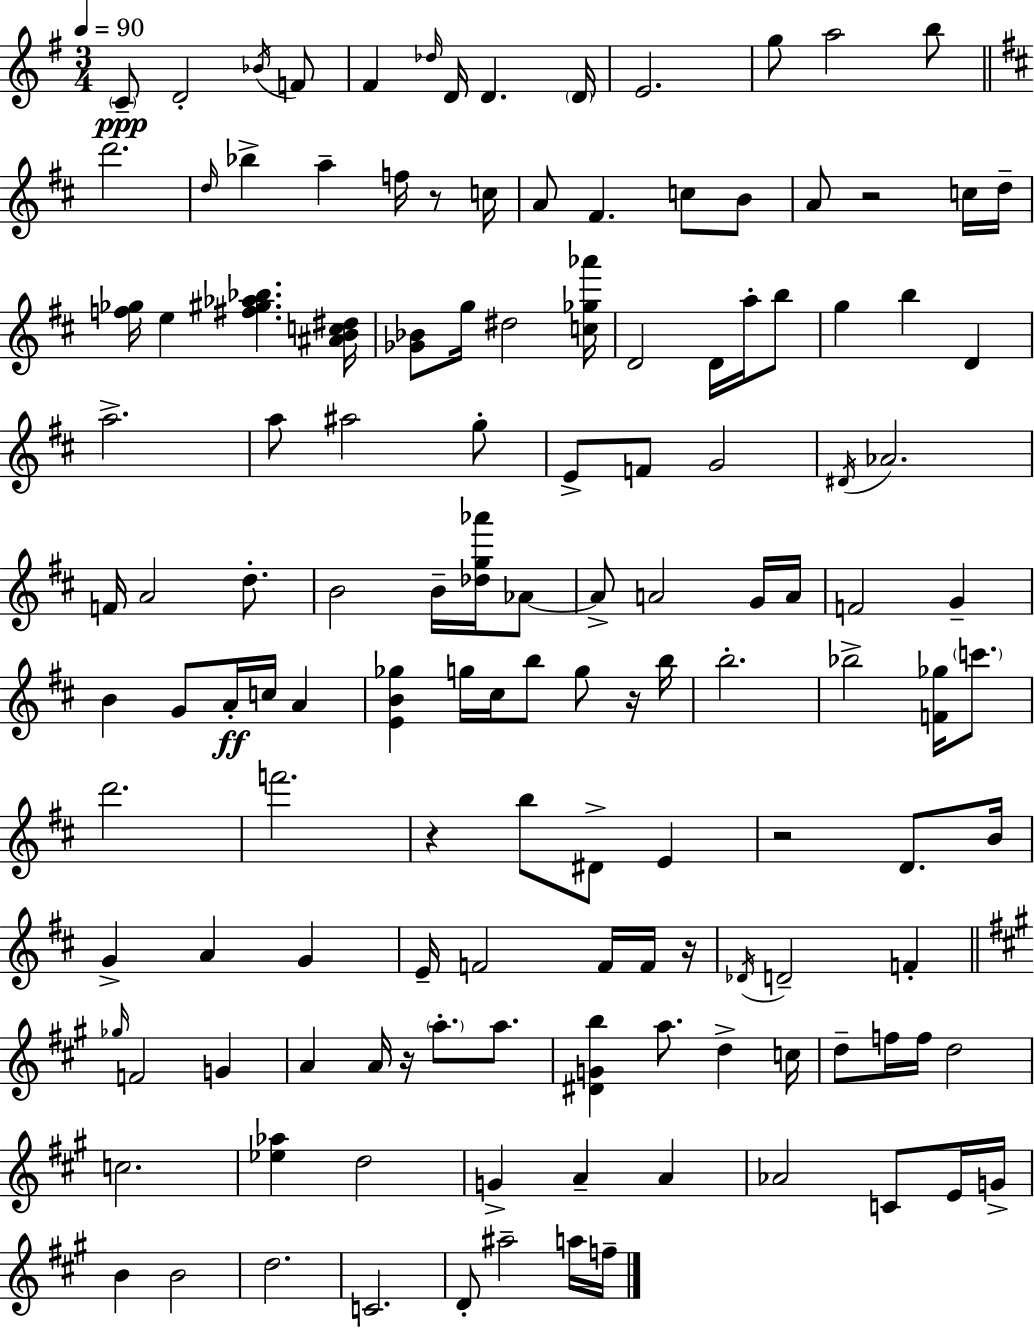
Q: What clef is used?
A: treble